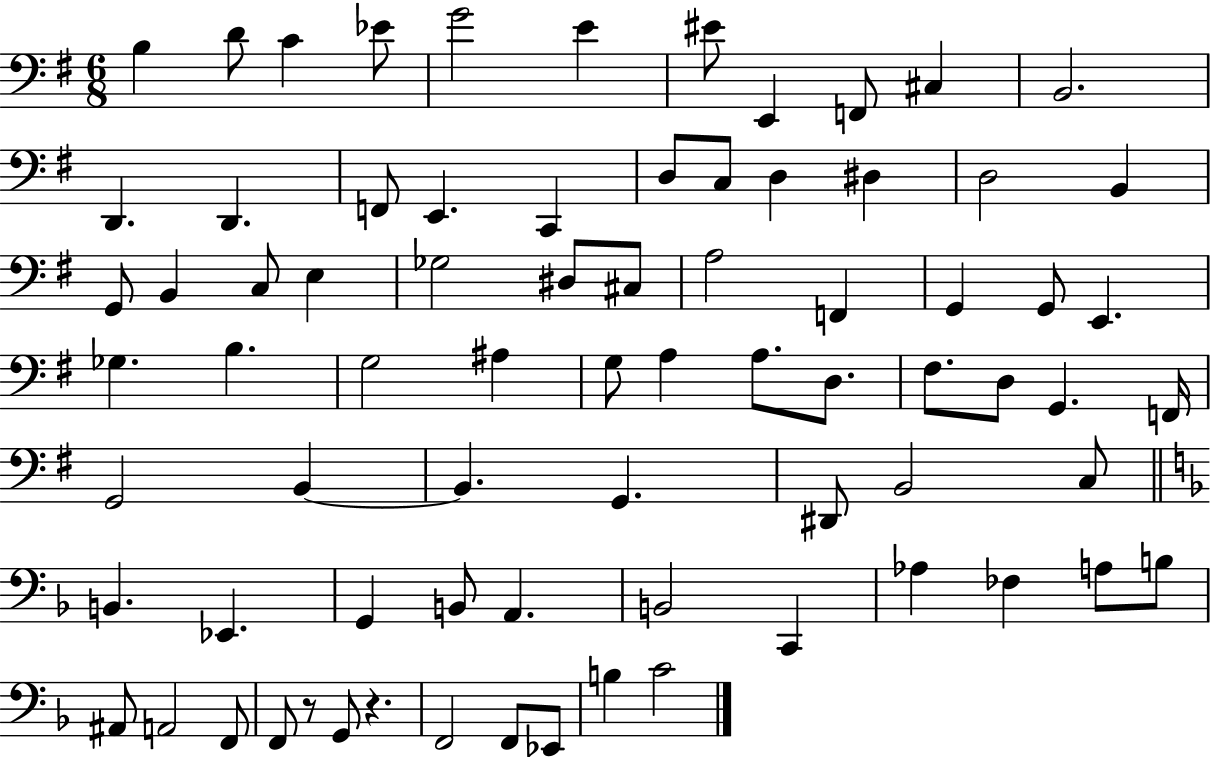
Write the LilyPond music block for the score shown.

{
  \clef bass
  \numericTimeSignature
  \time 6/8
  \key g \major
  b4 d'8 c'4 ees'8 | g'2 e'4 | eis'8 e,4 f,8 cis4 | b,2. | \break d,4. d,4. | f,8 e,4. c,4 | d8 c8 d4 dis4 | d2 b,4 | \break g,8 b,4 c8 e4 | ges2 dis8 cis8 | a2 f,4 | g,4 g,8 e,4. | \break ges4. b4. | g2 ais4 | g8 a4 a8. d8. | fis8. d8 g,4. f,16 | \break g,2 b,4~ | b,4. g,4. | dis,8 b,2 c8 | \bar "||" \break \key d \minor b,4. ees,4. | g,4 b,8 a,4. | b,2 c,4 | aes4 fes4 a8 b8 | \break ais,8 a,2 f,8 | f,8 r8 g,8 r4. | f,2 f,8 ees,8 | b4 c'2 | \break \bar "|."
}